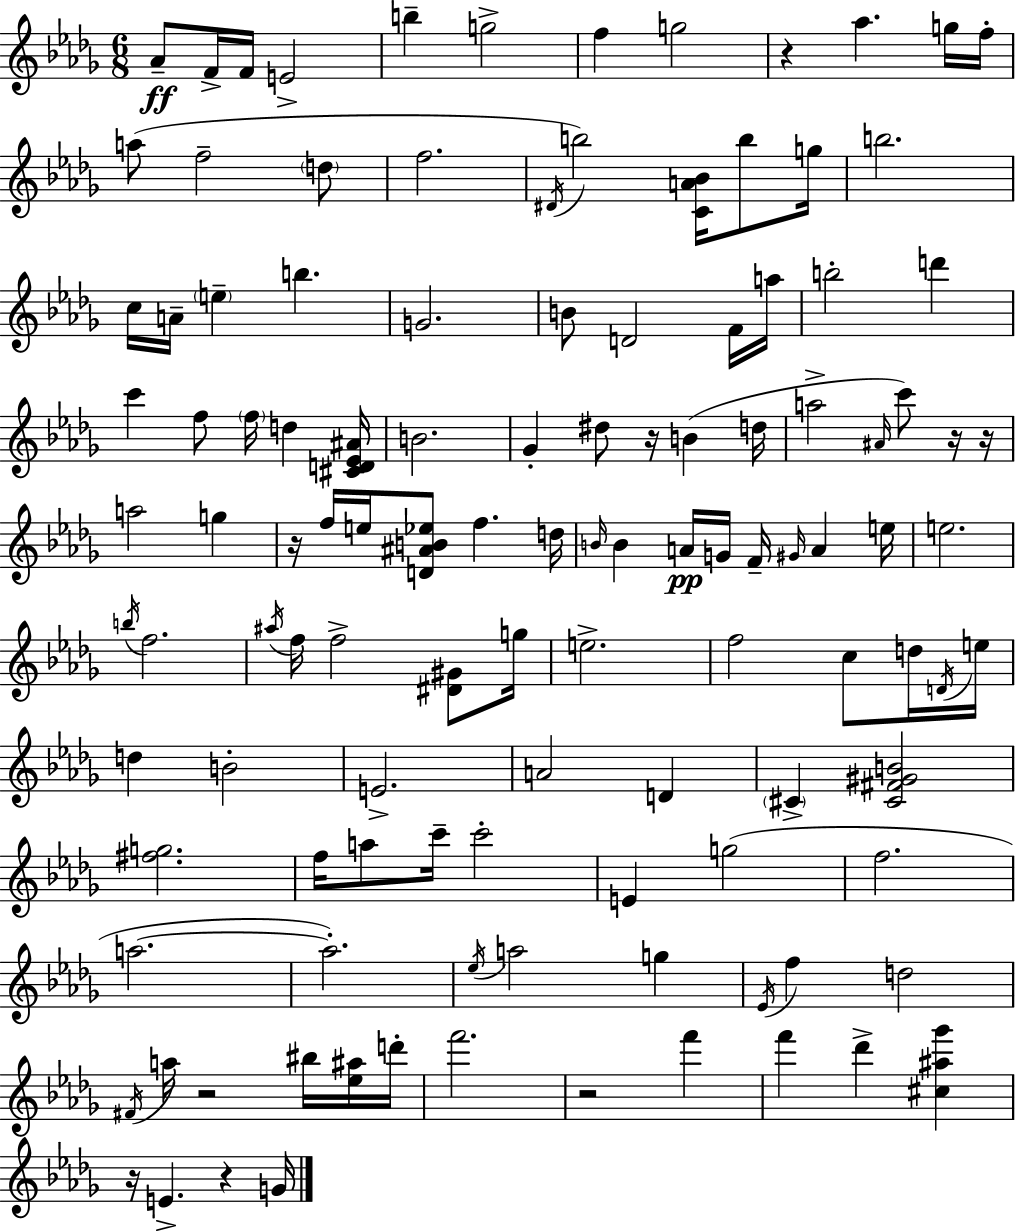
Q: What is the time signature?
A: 6/8